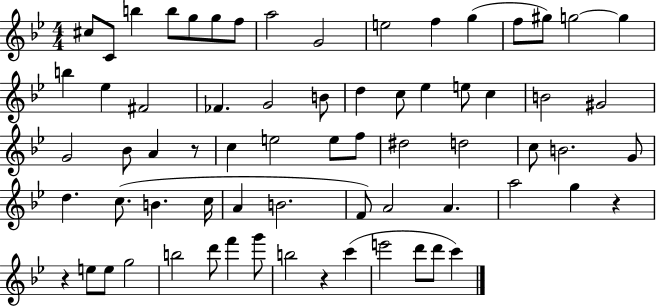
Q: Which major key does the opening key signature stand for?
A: Bb major